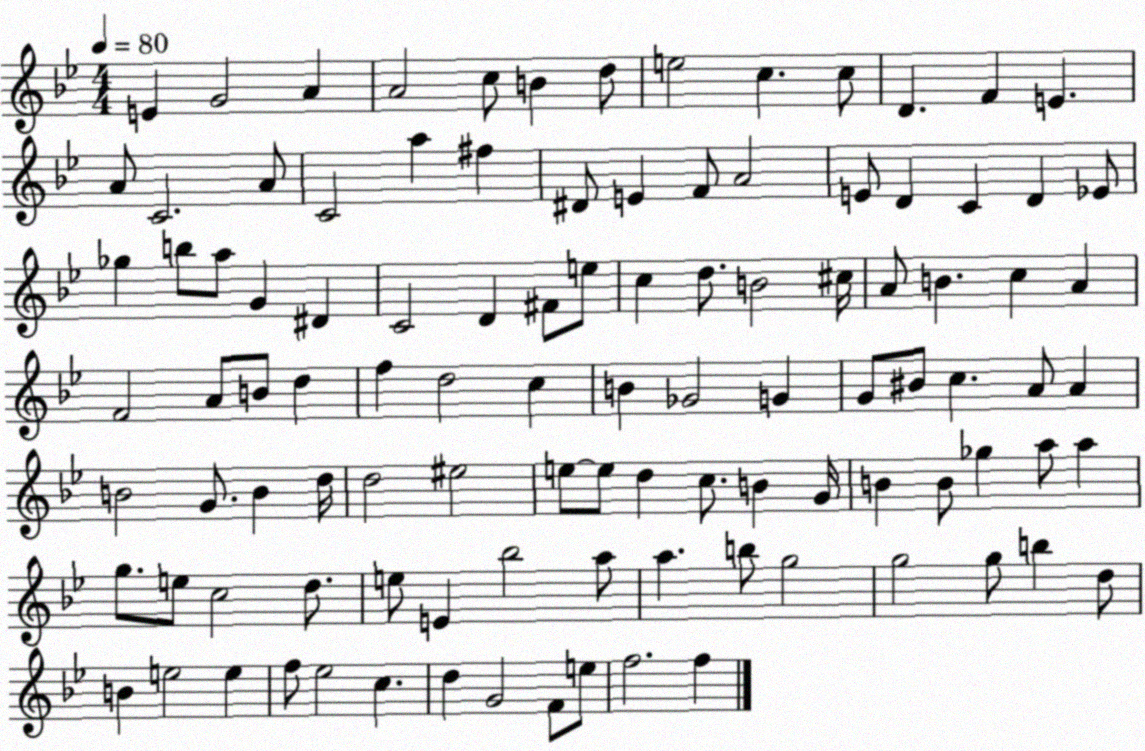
X:1
T:
M:4/4
L:1/8
Q:1/4=80
K:Bb
=E2 G4 A2 | A4 c =B2 d | =e4 c3 c | D3 F2 =E3 |
A C6 A | C4 a2 ^f2 | ^D =E2 F A4 | =E D2 C2 D2 _E |
_g2 =b a =G2 ^D2 | C4 D2 ^F =e | c2 d3/2 =B4 ^c/2 | A =B3 c2 A2 |
F4 A =B d2 | f2 d4 c2 | =B2 _G4 =G2 | G ^B c3 A A2 |
=B4 G3/2 =B2 d/2 | d4 ^e4 | =e- =e d2 c3/2 =B2 G/2 | =B2 =B _g2 a a2 |
g3/2 =e c4 d3/2 | =e =E2 b4 a | a3 =b g4 | g4 g =b2 d |
=B2 =e4 =e2 | f e4 c3 | d2 G4 F =e | f6 f2 |]